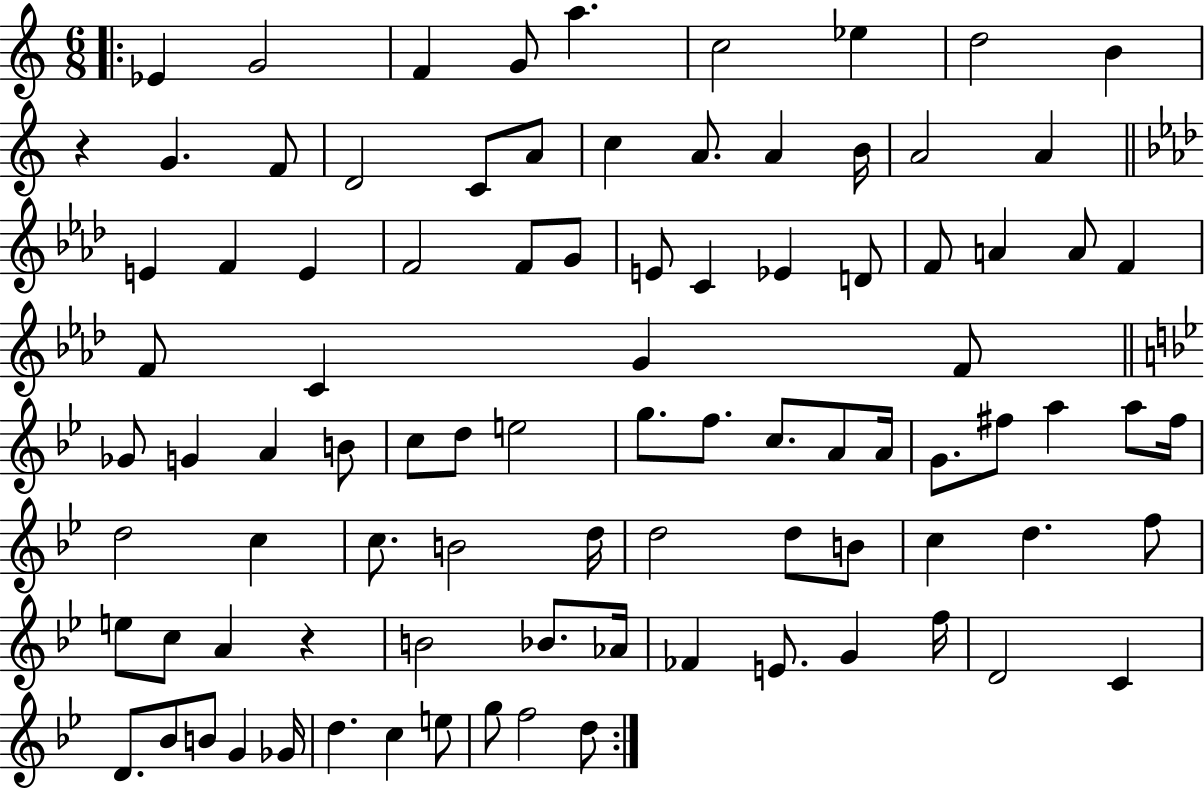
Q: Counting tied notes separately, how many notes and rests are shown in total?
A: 91